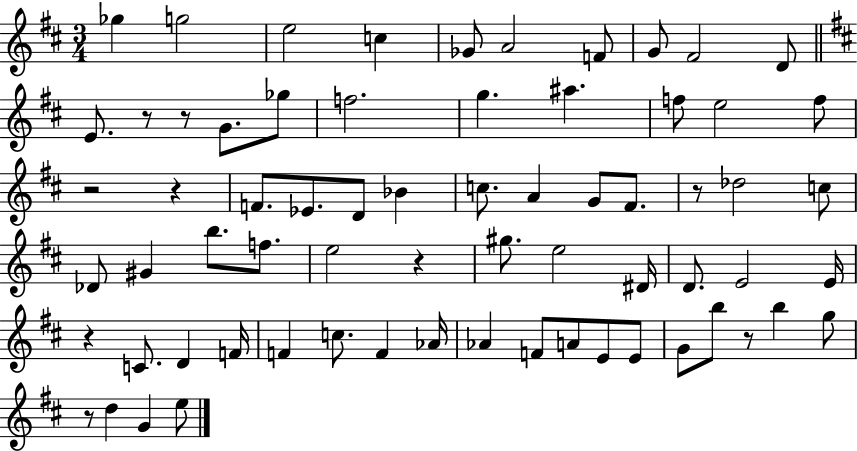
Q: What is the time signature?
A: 3/4